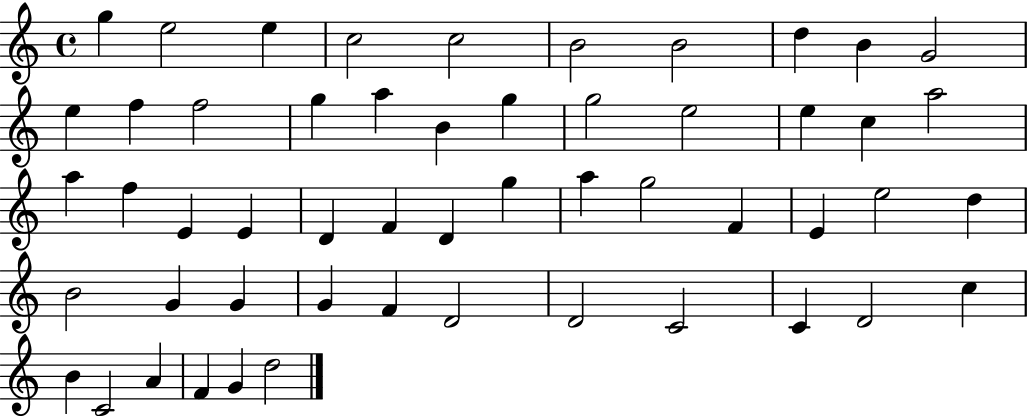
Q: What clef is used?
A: treble